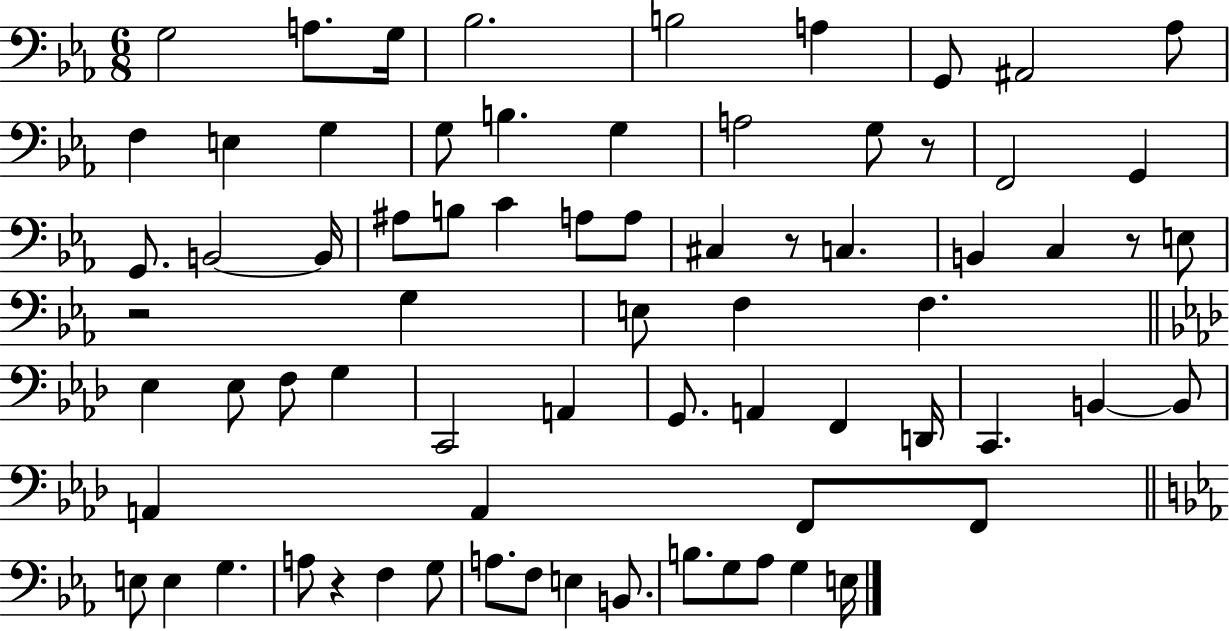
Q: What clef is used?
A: bass